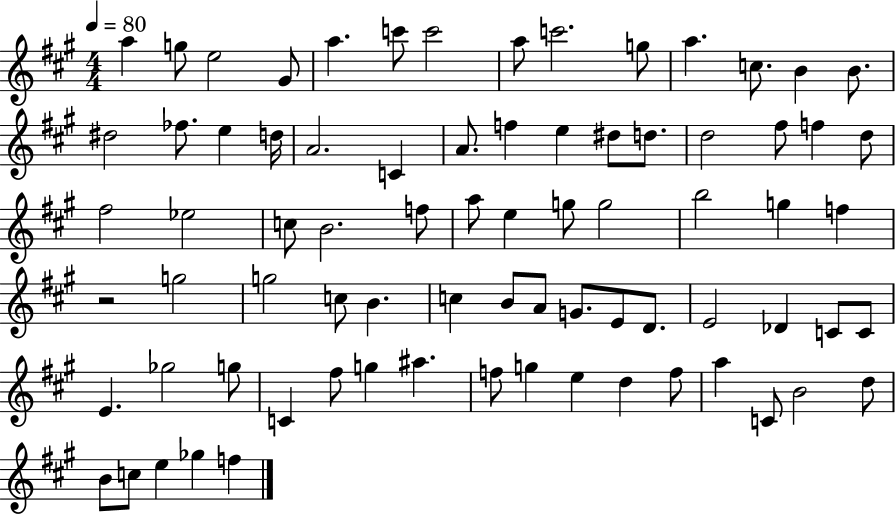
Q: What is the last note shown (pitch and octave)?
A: F5